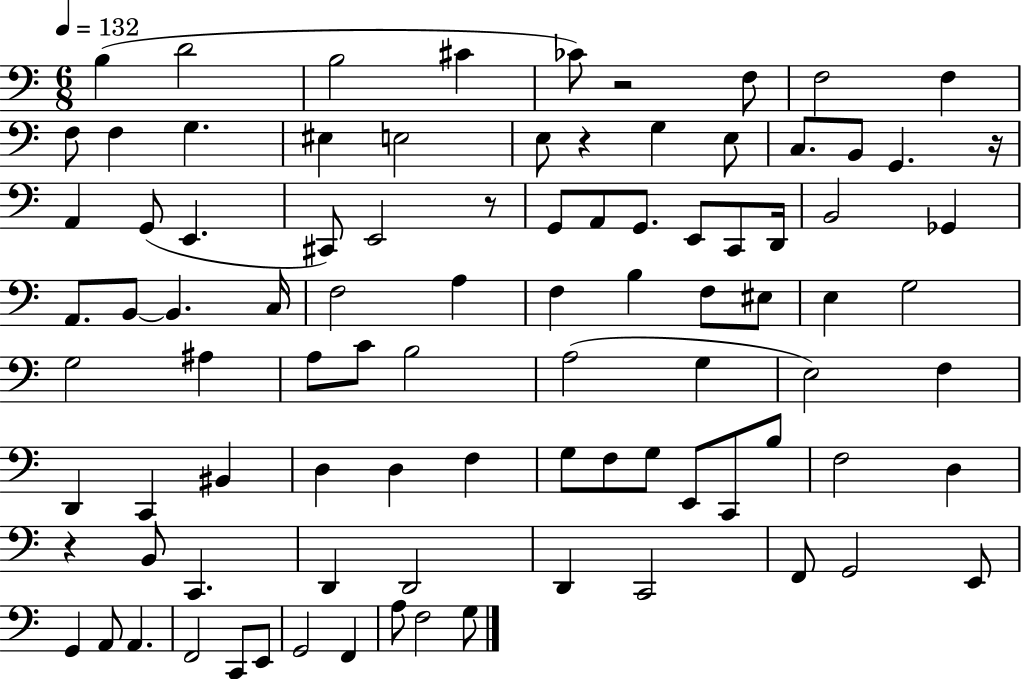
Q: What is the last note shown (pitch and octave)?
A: G3